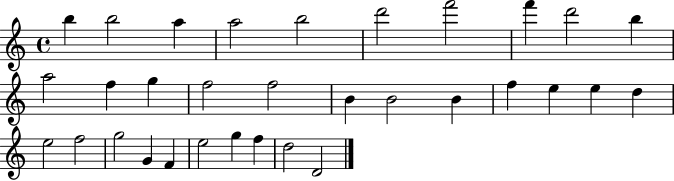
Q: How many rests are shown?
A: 0